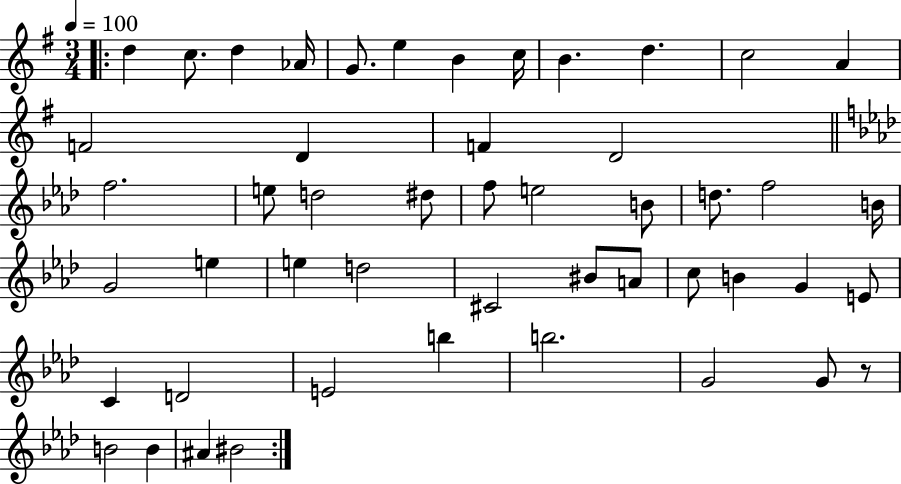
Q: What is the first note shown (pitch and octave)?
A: D5